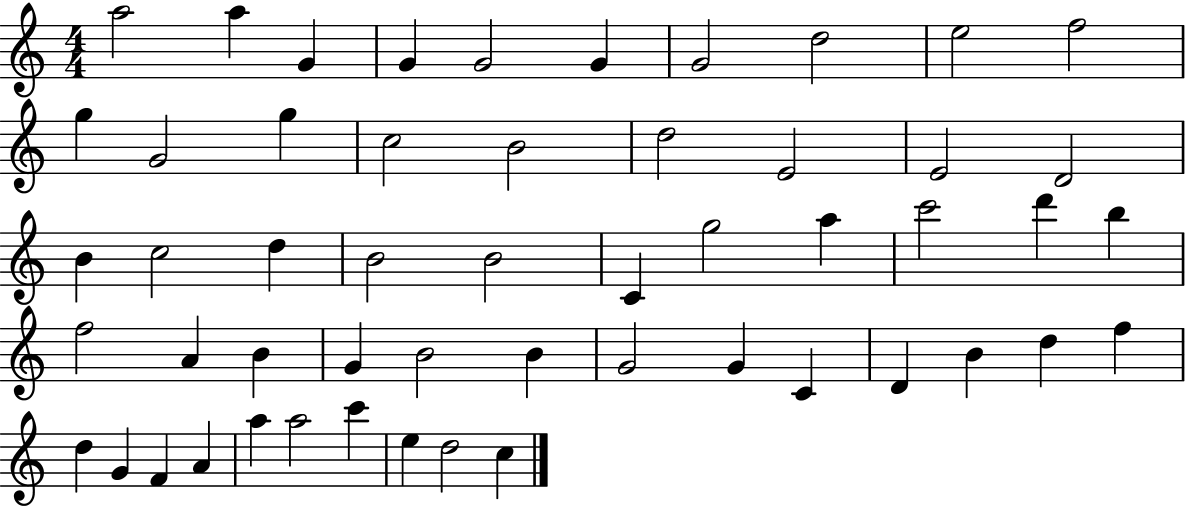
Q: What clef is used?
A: treble